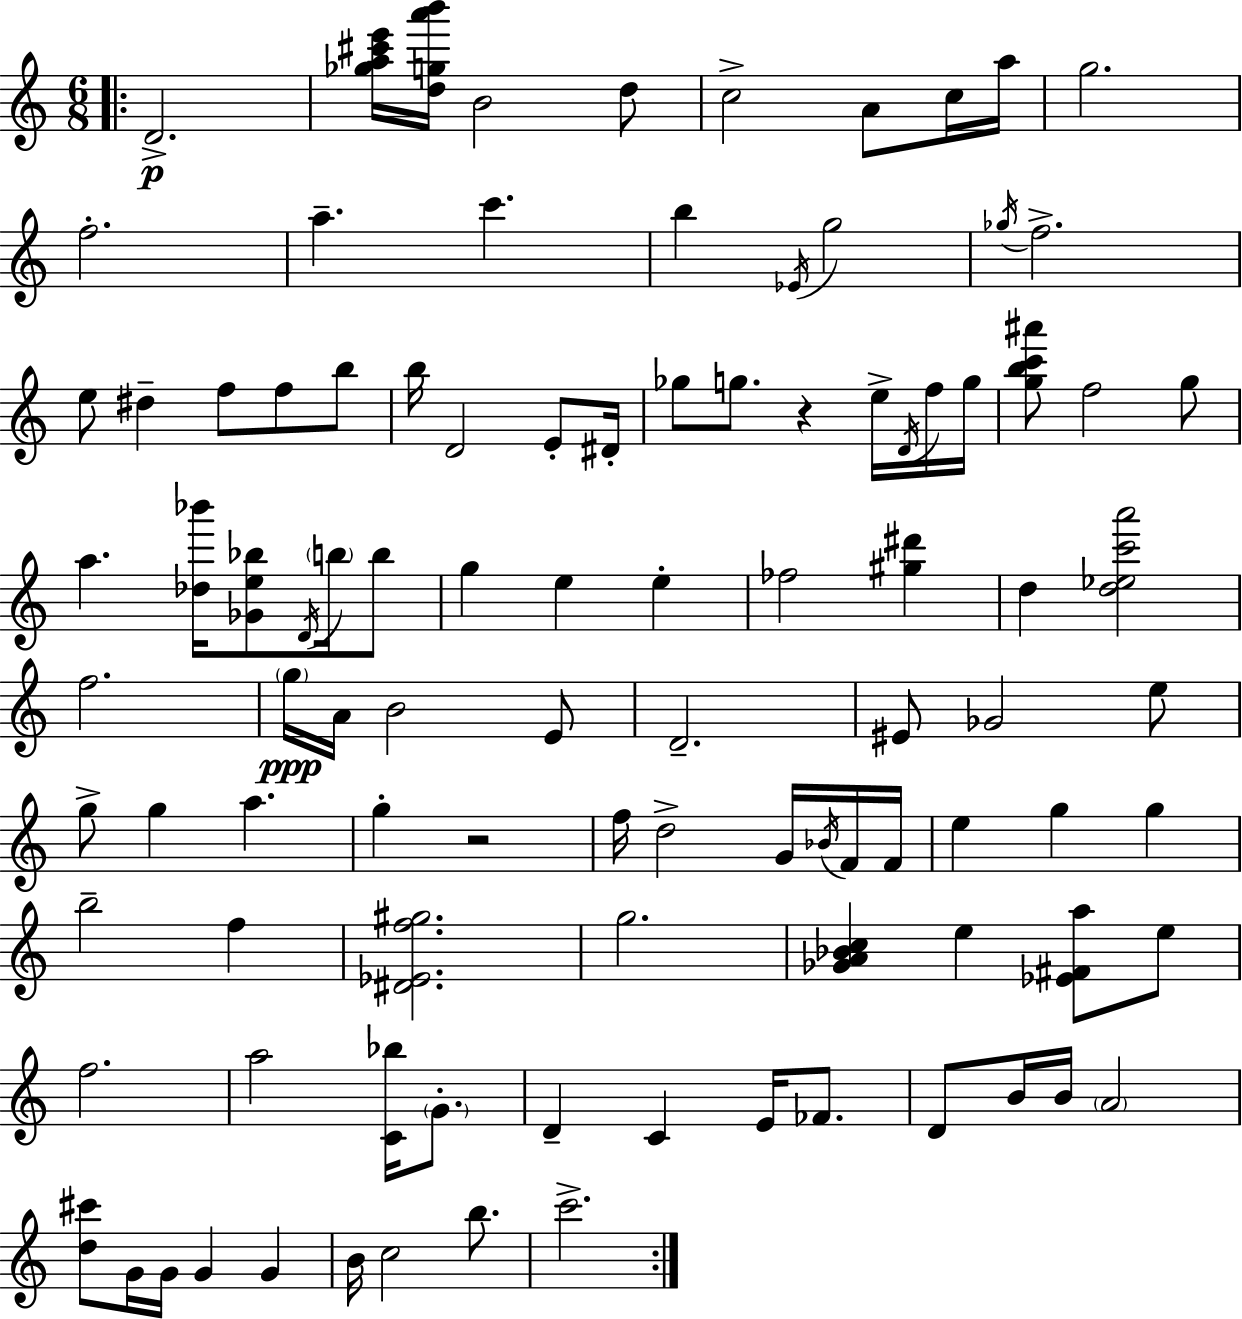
D4/h. [Gb5,A5,C#6,E6]/s [D5,G5,A6,B6]/s B4/h D5/e C5/h A4/e C5/s A5/s G5/h. F5/h. A5/q. C6/q. B5/q {Eb4/s} G5/h {Gb5/s} F5/h. E5/e D#5/q F5/e F5/e B5/e B5/s D4/h E4/e D#4/s Gb5/e G5/e. R/q E5/s {D4/s} F5/s G5/s [G5,B5,C6,A#6]/e F5/h G5/e A5/q. [Db5,Bb6]/s [Gb4,E5,Bb5]/e {D4/s} B5/s B5/e G5/q E5/q E5/q Fb5/h [G#5,D#6]/q D5/q [D5,Eb5,C6,A6]/h F5/h. G5/s A4/s B4/h E4/e D4/h. E#4/e Gb4/h E5/e G5/e G5/q A5/q. G5/q R/h F5/s D5/h G4/s {Bb4/s} F4/s F4/s E5/q G5/q G5/q B5/h F5/q [D#4,Eb4,F5,G#5]/h. G5/h. [Gb4,A4,Bb4,C5]/q E5/q [Eb4,F#4,A5]/e E5/e F5/h. A5/h [C4,Bb5]/s G4/e. D4/q C4/q E4/s Fb4/e. D4/e B4/s B4/s A4/h [D5,C#6]/e G4/s G4/s G4/q G4/q B4/s C5/h B5/e. C6/h.